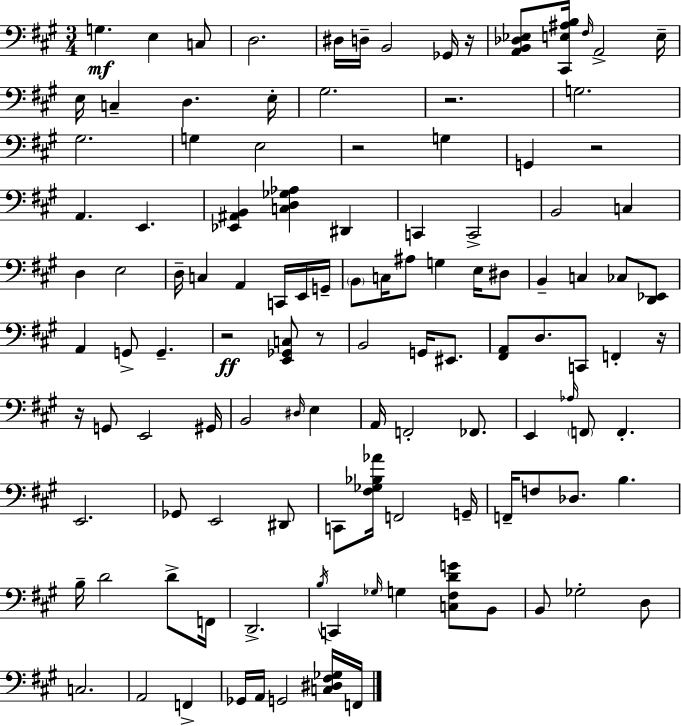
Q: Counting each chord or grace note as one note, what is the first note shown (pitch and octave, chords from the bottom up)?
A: G3